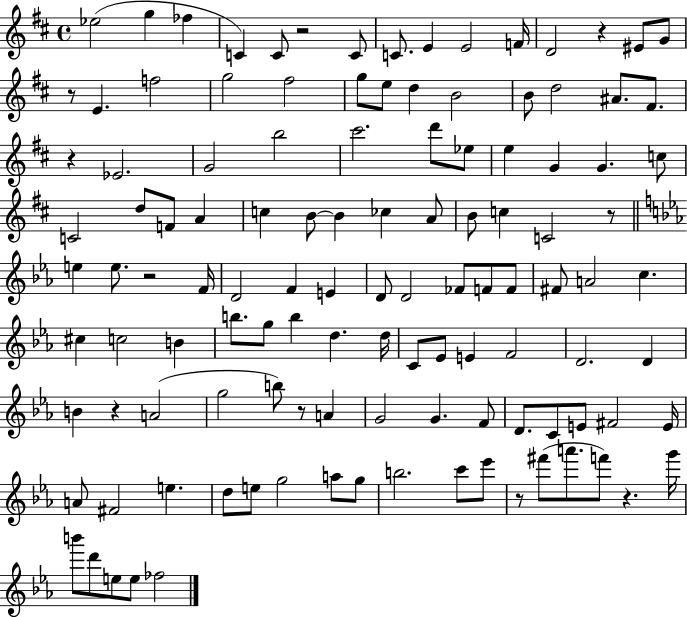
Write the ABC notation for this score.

X:1
T:
M:C
L:1/8
K:D
(_e4 g2 _f2 | =C2) =C z4 =C | =C3/2 E2 E4 =F/2 | D4 z2 ^E G |
z E3 =f4 | g4 f4 | g e d2 B4 | B d4 ^A3/2 F3/2 |
z2 _E6 | G4 b4 | c'6 d' _e | e2 G2 G3 =c |
=C4 d =F A2 | =c2 B- B2 _c2 A | B =c2 =C4 z ||
K:Eb
=e2 =e3/2 z4 F/2 | D4 F2 =E2 | D D4 _F =F =F | ^F =A4 c3 |
^c2 =c4 =B2 | =b3/2 g =b2 d3 d/2 | C E =E2 F4 | D6 D2 |
=B2 z2 (=A4 | g4 =b) z =A2 | G4 G3 F | D3/2 C =E ^F4 =E/2 |
=A ^F4 =e3 | d =e g4 =a g | =b6 c' e' | z (^f' =a'3/2 =f') z3 g'/2 |
=b' d' =e =e _f4 |]